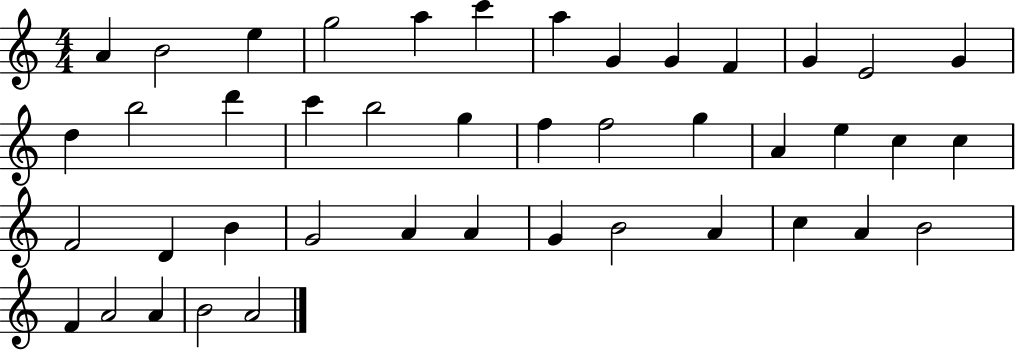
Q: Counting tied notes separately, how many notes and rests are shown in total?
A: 43